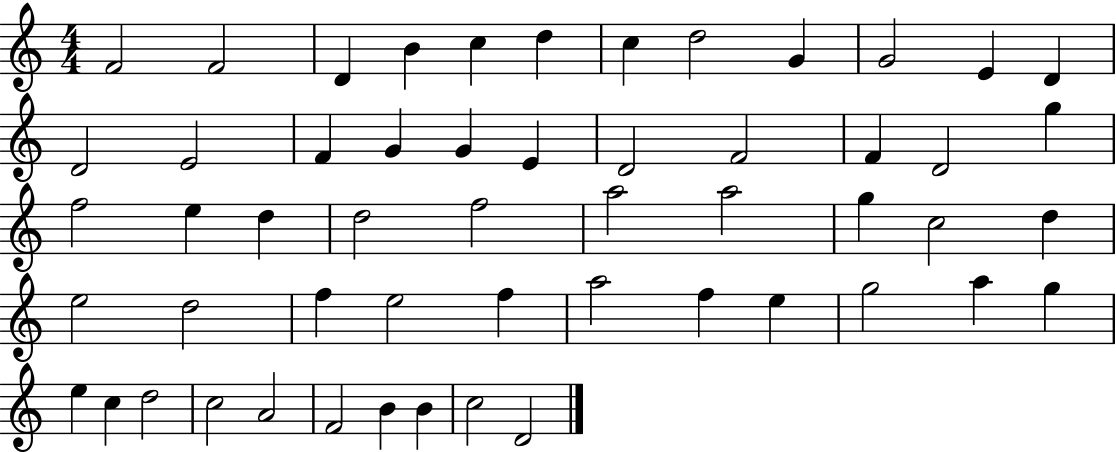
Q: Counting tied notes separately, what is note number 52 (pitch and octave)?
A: B4